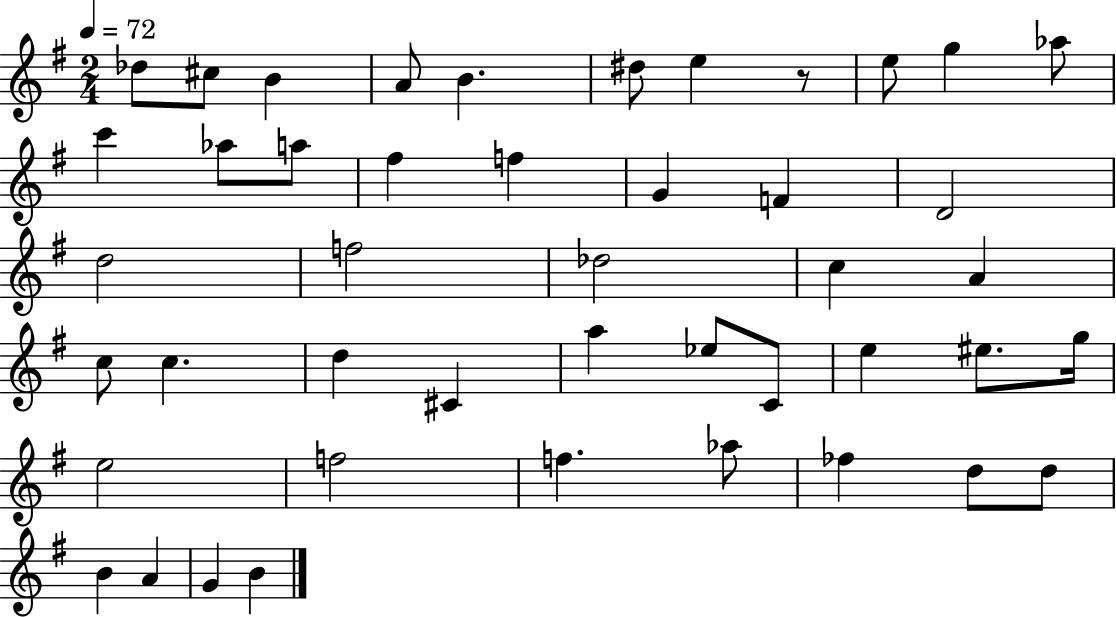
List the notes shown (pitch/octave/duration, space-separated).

Db5/e C#5/e B4/q A4/e B4/q. D#5/e E5/q R/e E5/e G5/q Ab5/e C6/q Ab5/e A5/e F#5/q F5/q G4/q F4/q D4/h D5/h F5/h Db5/h C5/q A4/q C5/e C5/q. D5/q C#4/q A5/q Eb5/e C4/e E5/q E#5/e. G5/s E5/h F5/h F5/q. Ab5/e Fb5/q D5/e D5/e B4/q A4/q G4/q B4/q